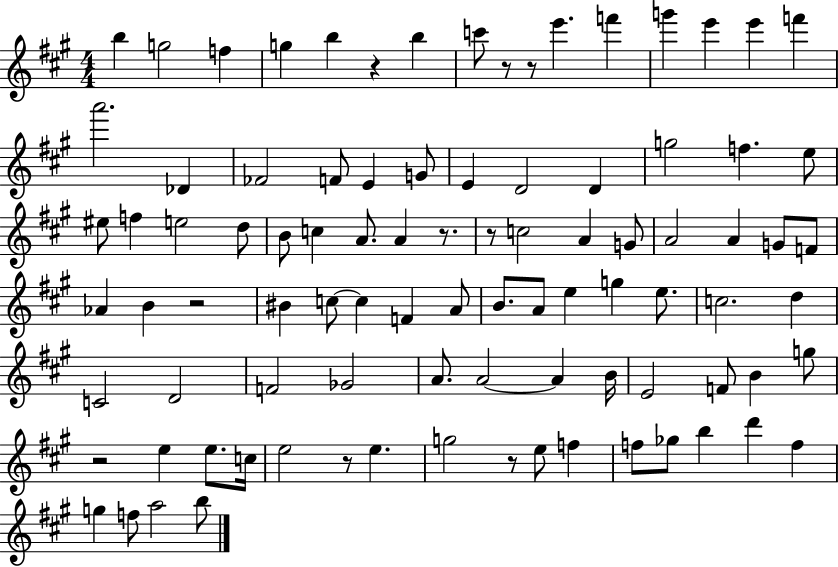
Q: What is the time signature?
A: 4/4